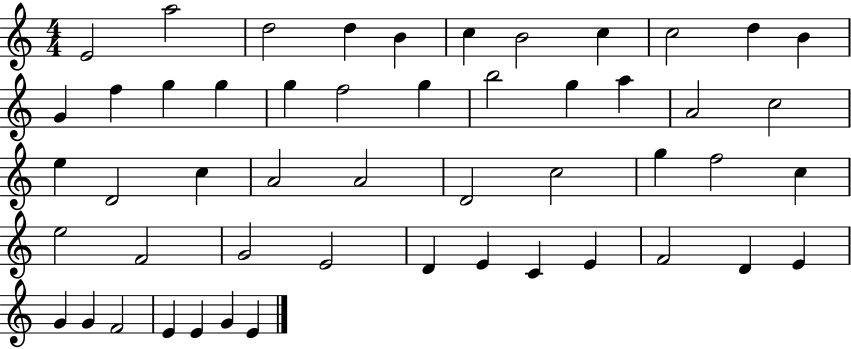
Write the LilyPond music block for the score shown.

{
  \clef treble
  \numericTimeSignature
  \time 4/4
  \key c \major
  e'2 a''2 | d''2 d''4 b'4 | c''4 b'2 c''4 | c''2 d''4 b'4 | \break g'4 f''4 g''4 g''4 | g''4 f''2 g''4 | b''2 g''4 a''4 | a'2 c''2 | \break e''4 d'2 c''4 | a'2 a'2 | d'2 c''2 | g''4 f''2 c''4 | \break e''2 f'2 | g'2 e'2 | d'4 e'4 c'4 e'4 | f'2 d'4 e'4 | \break g'4 g'4 f'2 | e'4 e'4 g'4 e'4 | \bar "|."
}